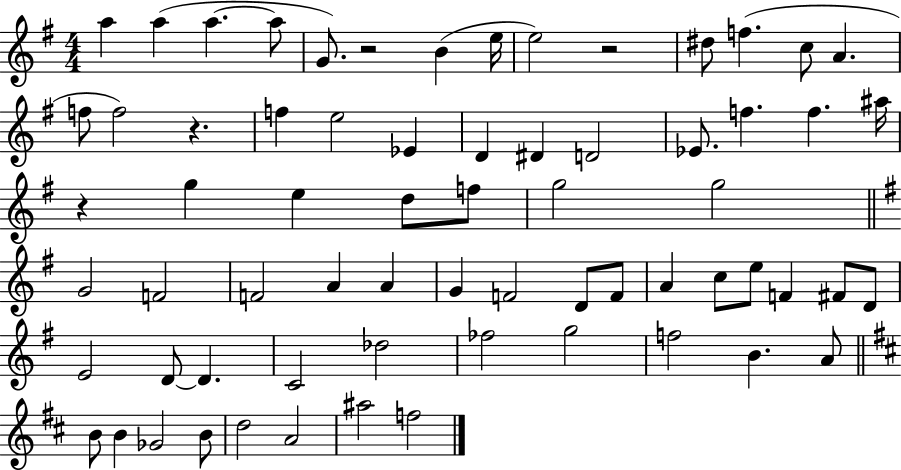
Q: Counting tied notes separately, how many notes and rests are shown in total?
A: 67